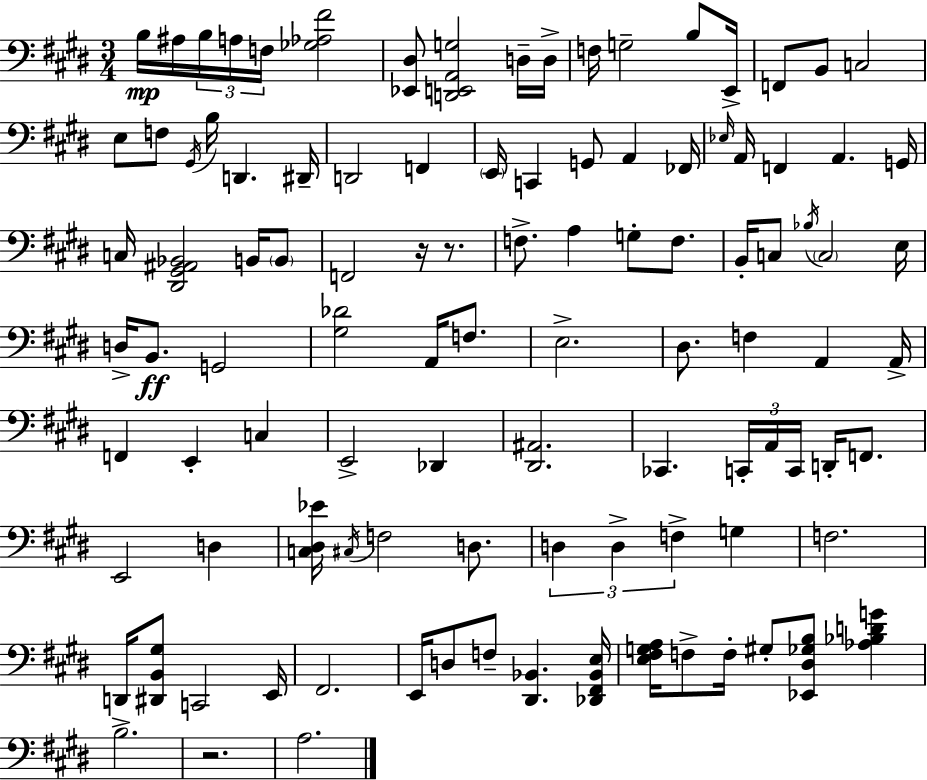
X:1
T:
M:3/4
L:1/8
K:E clef=bass
!mp!B,/2 ^A,/2 (3B,/2 =A,/2 =F,/2 [_G,_A,^F]4 | [_E,,D,] [=D,,=E,,A,,=G,]4 !tenuto!=D,/2 !accent!=D,/2 | =F,/2 !tenuto!=G,4 B, !accent!E,,/2 | =F,, B,, =C,4 |
E, =F, {/G,,/2} B,/2 =D,,3 !tenuto!^D,,/2 | =D,,4 =F,,2 | E,,/2 =C,,2 =G,, A,,2 _F,,/2 | {_E,/2} A,,/2 =F,,2 A,,3 =G,,/2 |
=C,/2 [D,,G,,^A,,_B,,]4 =B,,/2 =B,, | =F,,4 z/2 z3/2 | !accent!=F,3/2 A,2 .=G, =F,3/2 | .B,,/2 =C, {/_B,/2} =C,4 E,/2 |
!accent!=D,/2 !ff!B,,3/2 =G,,4 | [G,_D]4 A,,/2 =F,3/2 | !accent!E,6 | D,3/2 =F,2 A,,2 !accent!A,,/2 |
=F,,2 .E,,2 =C,2 | !accent!E,,4 _D,,2 | [D,,^A,,]6 | _C,,3 (3.=C,,/2 A,,/2 =C,,/2 .=D,,/2 =F,,3/2 |
E,,4 =D,2 | [=C,D,_E]/2 {/^C,/2} =F,4 =D,3/2 | (3=D,2 !accent!=D,2 !accent!=F,2 =G,2 | =F,6 |
!accent!=D,,/2 [^D,,B,,G,] =C,,4 E,,/2 | F,,6 | E,,/2 =D, !tenuto!=F, [^D,,_B,,]3 [_D,,^F,,_B,,E,]/2 | [E,F,=G,A,]/2 !accent!=F, .=F,/2 .^G, [_E,,D,_G,B,] [_A,_B,=D=G]2 |
B,6 | z6 | A,6 |]